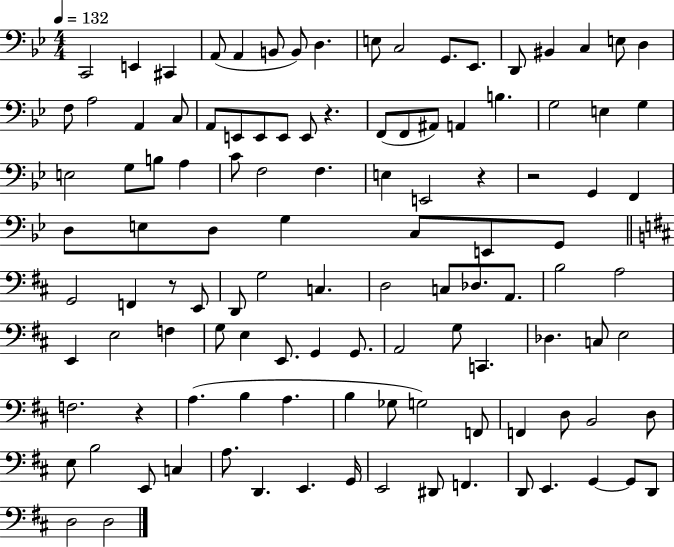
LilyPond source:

{
  \clef bass
  \numericTimeSignature
  \time 4/4
  \key bes \major
  \tempo 4 = 132
  c,2 e,4 cis,4 | a,8( a,4 b,8 b,8) d4. | e8 c2 g,8. ees,8. | d,8 bis,4 c4 e8 d4 | \break f8 a2 a,4 c8 | a,8 e,8 e,8 e,8 e,8 r4. | f,8( f,8 ais,8) a,4 b4. | g2 e4 g4 | \break e2 g8 b8 a4 | c'8 f2 f4. | e4 e,2 r4 | r2 g,4 f,4 | \break d8 e8 d8 g4 c8 e,8 g,8 | \bar "||" \break \key d \major g,2 f,4 r8 e,8 | d,8 g2 c4. | d2 c8 des8. a,8. | b2 a2 | \break e,4 e2 f4 | g8 e4 e,8. g,4 g,8. | a,2 g8 c,4. | des4. c8 e2 | \break f2. r4 | a4.( b4 a4. | b4 ges8 g2) f,8 | f,4 d8 b,2 d8 | \break e8 b2 e,8 c4 | a8. d,4. e,4. g,16 | e,2 dis,8 f,4. | d,8 e,4. g,4~ g,8 d,8 | \break d2 d2 | \bar "|."
}